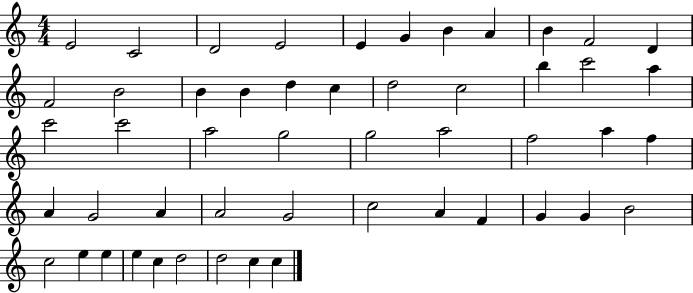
E4/h C4/h D4/h E4/h E4/q G4/q B4/q A4/q B4/q F4/h D4/q F4/h B4/h B4/q B4/q D5/q C5/q D5/h C5/h B5/q C6/h A5/q C6/h C6/h A5/h G5/h G5/h A5/h F5/h A5/q F5/q A4/q G4/h A4/q A4/h G4/h C5/h A4/q F4/q G4/q G4/q B4/h C5/h E5/q E5/q E5/q C5/q D5/h D5/h C5/q C5/q